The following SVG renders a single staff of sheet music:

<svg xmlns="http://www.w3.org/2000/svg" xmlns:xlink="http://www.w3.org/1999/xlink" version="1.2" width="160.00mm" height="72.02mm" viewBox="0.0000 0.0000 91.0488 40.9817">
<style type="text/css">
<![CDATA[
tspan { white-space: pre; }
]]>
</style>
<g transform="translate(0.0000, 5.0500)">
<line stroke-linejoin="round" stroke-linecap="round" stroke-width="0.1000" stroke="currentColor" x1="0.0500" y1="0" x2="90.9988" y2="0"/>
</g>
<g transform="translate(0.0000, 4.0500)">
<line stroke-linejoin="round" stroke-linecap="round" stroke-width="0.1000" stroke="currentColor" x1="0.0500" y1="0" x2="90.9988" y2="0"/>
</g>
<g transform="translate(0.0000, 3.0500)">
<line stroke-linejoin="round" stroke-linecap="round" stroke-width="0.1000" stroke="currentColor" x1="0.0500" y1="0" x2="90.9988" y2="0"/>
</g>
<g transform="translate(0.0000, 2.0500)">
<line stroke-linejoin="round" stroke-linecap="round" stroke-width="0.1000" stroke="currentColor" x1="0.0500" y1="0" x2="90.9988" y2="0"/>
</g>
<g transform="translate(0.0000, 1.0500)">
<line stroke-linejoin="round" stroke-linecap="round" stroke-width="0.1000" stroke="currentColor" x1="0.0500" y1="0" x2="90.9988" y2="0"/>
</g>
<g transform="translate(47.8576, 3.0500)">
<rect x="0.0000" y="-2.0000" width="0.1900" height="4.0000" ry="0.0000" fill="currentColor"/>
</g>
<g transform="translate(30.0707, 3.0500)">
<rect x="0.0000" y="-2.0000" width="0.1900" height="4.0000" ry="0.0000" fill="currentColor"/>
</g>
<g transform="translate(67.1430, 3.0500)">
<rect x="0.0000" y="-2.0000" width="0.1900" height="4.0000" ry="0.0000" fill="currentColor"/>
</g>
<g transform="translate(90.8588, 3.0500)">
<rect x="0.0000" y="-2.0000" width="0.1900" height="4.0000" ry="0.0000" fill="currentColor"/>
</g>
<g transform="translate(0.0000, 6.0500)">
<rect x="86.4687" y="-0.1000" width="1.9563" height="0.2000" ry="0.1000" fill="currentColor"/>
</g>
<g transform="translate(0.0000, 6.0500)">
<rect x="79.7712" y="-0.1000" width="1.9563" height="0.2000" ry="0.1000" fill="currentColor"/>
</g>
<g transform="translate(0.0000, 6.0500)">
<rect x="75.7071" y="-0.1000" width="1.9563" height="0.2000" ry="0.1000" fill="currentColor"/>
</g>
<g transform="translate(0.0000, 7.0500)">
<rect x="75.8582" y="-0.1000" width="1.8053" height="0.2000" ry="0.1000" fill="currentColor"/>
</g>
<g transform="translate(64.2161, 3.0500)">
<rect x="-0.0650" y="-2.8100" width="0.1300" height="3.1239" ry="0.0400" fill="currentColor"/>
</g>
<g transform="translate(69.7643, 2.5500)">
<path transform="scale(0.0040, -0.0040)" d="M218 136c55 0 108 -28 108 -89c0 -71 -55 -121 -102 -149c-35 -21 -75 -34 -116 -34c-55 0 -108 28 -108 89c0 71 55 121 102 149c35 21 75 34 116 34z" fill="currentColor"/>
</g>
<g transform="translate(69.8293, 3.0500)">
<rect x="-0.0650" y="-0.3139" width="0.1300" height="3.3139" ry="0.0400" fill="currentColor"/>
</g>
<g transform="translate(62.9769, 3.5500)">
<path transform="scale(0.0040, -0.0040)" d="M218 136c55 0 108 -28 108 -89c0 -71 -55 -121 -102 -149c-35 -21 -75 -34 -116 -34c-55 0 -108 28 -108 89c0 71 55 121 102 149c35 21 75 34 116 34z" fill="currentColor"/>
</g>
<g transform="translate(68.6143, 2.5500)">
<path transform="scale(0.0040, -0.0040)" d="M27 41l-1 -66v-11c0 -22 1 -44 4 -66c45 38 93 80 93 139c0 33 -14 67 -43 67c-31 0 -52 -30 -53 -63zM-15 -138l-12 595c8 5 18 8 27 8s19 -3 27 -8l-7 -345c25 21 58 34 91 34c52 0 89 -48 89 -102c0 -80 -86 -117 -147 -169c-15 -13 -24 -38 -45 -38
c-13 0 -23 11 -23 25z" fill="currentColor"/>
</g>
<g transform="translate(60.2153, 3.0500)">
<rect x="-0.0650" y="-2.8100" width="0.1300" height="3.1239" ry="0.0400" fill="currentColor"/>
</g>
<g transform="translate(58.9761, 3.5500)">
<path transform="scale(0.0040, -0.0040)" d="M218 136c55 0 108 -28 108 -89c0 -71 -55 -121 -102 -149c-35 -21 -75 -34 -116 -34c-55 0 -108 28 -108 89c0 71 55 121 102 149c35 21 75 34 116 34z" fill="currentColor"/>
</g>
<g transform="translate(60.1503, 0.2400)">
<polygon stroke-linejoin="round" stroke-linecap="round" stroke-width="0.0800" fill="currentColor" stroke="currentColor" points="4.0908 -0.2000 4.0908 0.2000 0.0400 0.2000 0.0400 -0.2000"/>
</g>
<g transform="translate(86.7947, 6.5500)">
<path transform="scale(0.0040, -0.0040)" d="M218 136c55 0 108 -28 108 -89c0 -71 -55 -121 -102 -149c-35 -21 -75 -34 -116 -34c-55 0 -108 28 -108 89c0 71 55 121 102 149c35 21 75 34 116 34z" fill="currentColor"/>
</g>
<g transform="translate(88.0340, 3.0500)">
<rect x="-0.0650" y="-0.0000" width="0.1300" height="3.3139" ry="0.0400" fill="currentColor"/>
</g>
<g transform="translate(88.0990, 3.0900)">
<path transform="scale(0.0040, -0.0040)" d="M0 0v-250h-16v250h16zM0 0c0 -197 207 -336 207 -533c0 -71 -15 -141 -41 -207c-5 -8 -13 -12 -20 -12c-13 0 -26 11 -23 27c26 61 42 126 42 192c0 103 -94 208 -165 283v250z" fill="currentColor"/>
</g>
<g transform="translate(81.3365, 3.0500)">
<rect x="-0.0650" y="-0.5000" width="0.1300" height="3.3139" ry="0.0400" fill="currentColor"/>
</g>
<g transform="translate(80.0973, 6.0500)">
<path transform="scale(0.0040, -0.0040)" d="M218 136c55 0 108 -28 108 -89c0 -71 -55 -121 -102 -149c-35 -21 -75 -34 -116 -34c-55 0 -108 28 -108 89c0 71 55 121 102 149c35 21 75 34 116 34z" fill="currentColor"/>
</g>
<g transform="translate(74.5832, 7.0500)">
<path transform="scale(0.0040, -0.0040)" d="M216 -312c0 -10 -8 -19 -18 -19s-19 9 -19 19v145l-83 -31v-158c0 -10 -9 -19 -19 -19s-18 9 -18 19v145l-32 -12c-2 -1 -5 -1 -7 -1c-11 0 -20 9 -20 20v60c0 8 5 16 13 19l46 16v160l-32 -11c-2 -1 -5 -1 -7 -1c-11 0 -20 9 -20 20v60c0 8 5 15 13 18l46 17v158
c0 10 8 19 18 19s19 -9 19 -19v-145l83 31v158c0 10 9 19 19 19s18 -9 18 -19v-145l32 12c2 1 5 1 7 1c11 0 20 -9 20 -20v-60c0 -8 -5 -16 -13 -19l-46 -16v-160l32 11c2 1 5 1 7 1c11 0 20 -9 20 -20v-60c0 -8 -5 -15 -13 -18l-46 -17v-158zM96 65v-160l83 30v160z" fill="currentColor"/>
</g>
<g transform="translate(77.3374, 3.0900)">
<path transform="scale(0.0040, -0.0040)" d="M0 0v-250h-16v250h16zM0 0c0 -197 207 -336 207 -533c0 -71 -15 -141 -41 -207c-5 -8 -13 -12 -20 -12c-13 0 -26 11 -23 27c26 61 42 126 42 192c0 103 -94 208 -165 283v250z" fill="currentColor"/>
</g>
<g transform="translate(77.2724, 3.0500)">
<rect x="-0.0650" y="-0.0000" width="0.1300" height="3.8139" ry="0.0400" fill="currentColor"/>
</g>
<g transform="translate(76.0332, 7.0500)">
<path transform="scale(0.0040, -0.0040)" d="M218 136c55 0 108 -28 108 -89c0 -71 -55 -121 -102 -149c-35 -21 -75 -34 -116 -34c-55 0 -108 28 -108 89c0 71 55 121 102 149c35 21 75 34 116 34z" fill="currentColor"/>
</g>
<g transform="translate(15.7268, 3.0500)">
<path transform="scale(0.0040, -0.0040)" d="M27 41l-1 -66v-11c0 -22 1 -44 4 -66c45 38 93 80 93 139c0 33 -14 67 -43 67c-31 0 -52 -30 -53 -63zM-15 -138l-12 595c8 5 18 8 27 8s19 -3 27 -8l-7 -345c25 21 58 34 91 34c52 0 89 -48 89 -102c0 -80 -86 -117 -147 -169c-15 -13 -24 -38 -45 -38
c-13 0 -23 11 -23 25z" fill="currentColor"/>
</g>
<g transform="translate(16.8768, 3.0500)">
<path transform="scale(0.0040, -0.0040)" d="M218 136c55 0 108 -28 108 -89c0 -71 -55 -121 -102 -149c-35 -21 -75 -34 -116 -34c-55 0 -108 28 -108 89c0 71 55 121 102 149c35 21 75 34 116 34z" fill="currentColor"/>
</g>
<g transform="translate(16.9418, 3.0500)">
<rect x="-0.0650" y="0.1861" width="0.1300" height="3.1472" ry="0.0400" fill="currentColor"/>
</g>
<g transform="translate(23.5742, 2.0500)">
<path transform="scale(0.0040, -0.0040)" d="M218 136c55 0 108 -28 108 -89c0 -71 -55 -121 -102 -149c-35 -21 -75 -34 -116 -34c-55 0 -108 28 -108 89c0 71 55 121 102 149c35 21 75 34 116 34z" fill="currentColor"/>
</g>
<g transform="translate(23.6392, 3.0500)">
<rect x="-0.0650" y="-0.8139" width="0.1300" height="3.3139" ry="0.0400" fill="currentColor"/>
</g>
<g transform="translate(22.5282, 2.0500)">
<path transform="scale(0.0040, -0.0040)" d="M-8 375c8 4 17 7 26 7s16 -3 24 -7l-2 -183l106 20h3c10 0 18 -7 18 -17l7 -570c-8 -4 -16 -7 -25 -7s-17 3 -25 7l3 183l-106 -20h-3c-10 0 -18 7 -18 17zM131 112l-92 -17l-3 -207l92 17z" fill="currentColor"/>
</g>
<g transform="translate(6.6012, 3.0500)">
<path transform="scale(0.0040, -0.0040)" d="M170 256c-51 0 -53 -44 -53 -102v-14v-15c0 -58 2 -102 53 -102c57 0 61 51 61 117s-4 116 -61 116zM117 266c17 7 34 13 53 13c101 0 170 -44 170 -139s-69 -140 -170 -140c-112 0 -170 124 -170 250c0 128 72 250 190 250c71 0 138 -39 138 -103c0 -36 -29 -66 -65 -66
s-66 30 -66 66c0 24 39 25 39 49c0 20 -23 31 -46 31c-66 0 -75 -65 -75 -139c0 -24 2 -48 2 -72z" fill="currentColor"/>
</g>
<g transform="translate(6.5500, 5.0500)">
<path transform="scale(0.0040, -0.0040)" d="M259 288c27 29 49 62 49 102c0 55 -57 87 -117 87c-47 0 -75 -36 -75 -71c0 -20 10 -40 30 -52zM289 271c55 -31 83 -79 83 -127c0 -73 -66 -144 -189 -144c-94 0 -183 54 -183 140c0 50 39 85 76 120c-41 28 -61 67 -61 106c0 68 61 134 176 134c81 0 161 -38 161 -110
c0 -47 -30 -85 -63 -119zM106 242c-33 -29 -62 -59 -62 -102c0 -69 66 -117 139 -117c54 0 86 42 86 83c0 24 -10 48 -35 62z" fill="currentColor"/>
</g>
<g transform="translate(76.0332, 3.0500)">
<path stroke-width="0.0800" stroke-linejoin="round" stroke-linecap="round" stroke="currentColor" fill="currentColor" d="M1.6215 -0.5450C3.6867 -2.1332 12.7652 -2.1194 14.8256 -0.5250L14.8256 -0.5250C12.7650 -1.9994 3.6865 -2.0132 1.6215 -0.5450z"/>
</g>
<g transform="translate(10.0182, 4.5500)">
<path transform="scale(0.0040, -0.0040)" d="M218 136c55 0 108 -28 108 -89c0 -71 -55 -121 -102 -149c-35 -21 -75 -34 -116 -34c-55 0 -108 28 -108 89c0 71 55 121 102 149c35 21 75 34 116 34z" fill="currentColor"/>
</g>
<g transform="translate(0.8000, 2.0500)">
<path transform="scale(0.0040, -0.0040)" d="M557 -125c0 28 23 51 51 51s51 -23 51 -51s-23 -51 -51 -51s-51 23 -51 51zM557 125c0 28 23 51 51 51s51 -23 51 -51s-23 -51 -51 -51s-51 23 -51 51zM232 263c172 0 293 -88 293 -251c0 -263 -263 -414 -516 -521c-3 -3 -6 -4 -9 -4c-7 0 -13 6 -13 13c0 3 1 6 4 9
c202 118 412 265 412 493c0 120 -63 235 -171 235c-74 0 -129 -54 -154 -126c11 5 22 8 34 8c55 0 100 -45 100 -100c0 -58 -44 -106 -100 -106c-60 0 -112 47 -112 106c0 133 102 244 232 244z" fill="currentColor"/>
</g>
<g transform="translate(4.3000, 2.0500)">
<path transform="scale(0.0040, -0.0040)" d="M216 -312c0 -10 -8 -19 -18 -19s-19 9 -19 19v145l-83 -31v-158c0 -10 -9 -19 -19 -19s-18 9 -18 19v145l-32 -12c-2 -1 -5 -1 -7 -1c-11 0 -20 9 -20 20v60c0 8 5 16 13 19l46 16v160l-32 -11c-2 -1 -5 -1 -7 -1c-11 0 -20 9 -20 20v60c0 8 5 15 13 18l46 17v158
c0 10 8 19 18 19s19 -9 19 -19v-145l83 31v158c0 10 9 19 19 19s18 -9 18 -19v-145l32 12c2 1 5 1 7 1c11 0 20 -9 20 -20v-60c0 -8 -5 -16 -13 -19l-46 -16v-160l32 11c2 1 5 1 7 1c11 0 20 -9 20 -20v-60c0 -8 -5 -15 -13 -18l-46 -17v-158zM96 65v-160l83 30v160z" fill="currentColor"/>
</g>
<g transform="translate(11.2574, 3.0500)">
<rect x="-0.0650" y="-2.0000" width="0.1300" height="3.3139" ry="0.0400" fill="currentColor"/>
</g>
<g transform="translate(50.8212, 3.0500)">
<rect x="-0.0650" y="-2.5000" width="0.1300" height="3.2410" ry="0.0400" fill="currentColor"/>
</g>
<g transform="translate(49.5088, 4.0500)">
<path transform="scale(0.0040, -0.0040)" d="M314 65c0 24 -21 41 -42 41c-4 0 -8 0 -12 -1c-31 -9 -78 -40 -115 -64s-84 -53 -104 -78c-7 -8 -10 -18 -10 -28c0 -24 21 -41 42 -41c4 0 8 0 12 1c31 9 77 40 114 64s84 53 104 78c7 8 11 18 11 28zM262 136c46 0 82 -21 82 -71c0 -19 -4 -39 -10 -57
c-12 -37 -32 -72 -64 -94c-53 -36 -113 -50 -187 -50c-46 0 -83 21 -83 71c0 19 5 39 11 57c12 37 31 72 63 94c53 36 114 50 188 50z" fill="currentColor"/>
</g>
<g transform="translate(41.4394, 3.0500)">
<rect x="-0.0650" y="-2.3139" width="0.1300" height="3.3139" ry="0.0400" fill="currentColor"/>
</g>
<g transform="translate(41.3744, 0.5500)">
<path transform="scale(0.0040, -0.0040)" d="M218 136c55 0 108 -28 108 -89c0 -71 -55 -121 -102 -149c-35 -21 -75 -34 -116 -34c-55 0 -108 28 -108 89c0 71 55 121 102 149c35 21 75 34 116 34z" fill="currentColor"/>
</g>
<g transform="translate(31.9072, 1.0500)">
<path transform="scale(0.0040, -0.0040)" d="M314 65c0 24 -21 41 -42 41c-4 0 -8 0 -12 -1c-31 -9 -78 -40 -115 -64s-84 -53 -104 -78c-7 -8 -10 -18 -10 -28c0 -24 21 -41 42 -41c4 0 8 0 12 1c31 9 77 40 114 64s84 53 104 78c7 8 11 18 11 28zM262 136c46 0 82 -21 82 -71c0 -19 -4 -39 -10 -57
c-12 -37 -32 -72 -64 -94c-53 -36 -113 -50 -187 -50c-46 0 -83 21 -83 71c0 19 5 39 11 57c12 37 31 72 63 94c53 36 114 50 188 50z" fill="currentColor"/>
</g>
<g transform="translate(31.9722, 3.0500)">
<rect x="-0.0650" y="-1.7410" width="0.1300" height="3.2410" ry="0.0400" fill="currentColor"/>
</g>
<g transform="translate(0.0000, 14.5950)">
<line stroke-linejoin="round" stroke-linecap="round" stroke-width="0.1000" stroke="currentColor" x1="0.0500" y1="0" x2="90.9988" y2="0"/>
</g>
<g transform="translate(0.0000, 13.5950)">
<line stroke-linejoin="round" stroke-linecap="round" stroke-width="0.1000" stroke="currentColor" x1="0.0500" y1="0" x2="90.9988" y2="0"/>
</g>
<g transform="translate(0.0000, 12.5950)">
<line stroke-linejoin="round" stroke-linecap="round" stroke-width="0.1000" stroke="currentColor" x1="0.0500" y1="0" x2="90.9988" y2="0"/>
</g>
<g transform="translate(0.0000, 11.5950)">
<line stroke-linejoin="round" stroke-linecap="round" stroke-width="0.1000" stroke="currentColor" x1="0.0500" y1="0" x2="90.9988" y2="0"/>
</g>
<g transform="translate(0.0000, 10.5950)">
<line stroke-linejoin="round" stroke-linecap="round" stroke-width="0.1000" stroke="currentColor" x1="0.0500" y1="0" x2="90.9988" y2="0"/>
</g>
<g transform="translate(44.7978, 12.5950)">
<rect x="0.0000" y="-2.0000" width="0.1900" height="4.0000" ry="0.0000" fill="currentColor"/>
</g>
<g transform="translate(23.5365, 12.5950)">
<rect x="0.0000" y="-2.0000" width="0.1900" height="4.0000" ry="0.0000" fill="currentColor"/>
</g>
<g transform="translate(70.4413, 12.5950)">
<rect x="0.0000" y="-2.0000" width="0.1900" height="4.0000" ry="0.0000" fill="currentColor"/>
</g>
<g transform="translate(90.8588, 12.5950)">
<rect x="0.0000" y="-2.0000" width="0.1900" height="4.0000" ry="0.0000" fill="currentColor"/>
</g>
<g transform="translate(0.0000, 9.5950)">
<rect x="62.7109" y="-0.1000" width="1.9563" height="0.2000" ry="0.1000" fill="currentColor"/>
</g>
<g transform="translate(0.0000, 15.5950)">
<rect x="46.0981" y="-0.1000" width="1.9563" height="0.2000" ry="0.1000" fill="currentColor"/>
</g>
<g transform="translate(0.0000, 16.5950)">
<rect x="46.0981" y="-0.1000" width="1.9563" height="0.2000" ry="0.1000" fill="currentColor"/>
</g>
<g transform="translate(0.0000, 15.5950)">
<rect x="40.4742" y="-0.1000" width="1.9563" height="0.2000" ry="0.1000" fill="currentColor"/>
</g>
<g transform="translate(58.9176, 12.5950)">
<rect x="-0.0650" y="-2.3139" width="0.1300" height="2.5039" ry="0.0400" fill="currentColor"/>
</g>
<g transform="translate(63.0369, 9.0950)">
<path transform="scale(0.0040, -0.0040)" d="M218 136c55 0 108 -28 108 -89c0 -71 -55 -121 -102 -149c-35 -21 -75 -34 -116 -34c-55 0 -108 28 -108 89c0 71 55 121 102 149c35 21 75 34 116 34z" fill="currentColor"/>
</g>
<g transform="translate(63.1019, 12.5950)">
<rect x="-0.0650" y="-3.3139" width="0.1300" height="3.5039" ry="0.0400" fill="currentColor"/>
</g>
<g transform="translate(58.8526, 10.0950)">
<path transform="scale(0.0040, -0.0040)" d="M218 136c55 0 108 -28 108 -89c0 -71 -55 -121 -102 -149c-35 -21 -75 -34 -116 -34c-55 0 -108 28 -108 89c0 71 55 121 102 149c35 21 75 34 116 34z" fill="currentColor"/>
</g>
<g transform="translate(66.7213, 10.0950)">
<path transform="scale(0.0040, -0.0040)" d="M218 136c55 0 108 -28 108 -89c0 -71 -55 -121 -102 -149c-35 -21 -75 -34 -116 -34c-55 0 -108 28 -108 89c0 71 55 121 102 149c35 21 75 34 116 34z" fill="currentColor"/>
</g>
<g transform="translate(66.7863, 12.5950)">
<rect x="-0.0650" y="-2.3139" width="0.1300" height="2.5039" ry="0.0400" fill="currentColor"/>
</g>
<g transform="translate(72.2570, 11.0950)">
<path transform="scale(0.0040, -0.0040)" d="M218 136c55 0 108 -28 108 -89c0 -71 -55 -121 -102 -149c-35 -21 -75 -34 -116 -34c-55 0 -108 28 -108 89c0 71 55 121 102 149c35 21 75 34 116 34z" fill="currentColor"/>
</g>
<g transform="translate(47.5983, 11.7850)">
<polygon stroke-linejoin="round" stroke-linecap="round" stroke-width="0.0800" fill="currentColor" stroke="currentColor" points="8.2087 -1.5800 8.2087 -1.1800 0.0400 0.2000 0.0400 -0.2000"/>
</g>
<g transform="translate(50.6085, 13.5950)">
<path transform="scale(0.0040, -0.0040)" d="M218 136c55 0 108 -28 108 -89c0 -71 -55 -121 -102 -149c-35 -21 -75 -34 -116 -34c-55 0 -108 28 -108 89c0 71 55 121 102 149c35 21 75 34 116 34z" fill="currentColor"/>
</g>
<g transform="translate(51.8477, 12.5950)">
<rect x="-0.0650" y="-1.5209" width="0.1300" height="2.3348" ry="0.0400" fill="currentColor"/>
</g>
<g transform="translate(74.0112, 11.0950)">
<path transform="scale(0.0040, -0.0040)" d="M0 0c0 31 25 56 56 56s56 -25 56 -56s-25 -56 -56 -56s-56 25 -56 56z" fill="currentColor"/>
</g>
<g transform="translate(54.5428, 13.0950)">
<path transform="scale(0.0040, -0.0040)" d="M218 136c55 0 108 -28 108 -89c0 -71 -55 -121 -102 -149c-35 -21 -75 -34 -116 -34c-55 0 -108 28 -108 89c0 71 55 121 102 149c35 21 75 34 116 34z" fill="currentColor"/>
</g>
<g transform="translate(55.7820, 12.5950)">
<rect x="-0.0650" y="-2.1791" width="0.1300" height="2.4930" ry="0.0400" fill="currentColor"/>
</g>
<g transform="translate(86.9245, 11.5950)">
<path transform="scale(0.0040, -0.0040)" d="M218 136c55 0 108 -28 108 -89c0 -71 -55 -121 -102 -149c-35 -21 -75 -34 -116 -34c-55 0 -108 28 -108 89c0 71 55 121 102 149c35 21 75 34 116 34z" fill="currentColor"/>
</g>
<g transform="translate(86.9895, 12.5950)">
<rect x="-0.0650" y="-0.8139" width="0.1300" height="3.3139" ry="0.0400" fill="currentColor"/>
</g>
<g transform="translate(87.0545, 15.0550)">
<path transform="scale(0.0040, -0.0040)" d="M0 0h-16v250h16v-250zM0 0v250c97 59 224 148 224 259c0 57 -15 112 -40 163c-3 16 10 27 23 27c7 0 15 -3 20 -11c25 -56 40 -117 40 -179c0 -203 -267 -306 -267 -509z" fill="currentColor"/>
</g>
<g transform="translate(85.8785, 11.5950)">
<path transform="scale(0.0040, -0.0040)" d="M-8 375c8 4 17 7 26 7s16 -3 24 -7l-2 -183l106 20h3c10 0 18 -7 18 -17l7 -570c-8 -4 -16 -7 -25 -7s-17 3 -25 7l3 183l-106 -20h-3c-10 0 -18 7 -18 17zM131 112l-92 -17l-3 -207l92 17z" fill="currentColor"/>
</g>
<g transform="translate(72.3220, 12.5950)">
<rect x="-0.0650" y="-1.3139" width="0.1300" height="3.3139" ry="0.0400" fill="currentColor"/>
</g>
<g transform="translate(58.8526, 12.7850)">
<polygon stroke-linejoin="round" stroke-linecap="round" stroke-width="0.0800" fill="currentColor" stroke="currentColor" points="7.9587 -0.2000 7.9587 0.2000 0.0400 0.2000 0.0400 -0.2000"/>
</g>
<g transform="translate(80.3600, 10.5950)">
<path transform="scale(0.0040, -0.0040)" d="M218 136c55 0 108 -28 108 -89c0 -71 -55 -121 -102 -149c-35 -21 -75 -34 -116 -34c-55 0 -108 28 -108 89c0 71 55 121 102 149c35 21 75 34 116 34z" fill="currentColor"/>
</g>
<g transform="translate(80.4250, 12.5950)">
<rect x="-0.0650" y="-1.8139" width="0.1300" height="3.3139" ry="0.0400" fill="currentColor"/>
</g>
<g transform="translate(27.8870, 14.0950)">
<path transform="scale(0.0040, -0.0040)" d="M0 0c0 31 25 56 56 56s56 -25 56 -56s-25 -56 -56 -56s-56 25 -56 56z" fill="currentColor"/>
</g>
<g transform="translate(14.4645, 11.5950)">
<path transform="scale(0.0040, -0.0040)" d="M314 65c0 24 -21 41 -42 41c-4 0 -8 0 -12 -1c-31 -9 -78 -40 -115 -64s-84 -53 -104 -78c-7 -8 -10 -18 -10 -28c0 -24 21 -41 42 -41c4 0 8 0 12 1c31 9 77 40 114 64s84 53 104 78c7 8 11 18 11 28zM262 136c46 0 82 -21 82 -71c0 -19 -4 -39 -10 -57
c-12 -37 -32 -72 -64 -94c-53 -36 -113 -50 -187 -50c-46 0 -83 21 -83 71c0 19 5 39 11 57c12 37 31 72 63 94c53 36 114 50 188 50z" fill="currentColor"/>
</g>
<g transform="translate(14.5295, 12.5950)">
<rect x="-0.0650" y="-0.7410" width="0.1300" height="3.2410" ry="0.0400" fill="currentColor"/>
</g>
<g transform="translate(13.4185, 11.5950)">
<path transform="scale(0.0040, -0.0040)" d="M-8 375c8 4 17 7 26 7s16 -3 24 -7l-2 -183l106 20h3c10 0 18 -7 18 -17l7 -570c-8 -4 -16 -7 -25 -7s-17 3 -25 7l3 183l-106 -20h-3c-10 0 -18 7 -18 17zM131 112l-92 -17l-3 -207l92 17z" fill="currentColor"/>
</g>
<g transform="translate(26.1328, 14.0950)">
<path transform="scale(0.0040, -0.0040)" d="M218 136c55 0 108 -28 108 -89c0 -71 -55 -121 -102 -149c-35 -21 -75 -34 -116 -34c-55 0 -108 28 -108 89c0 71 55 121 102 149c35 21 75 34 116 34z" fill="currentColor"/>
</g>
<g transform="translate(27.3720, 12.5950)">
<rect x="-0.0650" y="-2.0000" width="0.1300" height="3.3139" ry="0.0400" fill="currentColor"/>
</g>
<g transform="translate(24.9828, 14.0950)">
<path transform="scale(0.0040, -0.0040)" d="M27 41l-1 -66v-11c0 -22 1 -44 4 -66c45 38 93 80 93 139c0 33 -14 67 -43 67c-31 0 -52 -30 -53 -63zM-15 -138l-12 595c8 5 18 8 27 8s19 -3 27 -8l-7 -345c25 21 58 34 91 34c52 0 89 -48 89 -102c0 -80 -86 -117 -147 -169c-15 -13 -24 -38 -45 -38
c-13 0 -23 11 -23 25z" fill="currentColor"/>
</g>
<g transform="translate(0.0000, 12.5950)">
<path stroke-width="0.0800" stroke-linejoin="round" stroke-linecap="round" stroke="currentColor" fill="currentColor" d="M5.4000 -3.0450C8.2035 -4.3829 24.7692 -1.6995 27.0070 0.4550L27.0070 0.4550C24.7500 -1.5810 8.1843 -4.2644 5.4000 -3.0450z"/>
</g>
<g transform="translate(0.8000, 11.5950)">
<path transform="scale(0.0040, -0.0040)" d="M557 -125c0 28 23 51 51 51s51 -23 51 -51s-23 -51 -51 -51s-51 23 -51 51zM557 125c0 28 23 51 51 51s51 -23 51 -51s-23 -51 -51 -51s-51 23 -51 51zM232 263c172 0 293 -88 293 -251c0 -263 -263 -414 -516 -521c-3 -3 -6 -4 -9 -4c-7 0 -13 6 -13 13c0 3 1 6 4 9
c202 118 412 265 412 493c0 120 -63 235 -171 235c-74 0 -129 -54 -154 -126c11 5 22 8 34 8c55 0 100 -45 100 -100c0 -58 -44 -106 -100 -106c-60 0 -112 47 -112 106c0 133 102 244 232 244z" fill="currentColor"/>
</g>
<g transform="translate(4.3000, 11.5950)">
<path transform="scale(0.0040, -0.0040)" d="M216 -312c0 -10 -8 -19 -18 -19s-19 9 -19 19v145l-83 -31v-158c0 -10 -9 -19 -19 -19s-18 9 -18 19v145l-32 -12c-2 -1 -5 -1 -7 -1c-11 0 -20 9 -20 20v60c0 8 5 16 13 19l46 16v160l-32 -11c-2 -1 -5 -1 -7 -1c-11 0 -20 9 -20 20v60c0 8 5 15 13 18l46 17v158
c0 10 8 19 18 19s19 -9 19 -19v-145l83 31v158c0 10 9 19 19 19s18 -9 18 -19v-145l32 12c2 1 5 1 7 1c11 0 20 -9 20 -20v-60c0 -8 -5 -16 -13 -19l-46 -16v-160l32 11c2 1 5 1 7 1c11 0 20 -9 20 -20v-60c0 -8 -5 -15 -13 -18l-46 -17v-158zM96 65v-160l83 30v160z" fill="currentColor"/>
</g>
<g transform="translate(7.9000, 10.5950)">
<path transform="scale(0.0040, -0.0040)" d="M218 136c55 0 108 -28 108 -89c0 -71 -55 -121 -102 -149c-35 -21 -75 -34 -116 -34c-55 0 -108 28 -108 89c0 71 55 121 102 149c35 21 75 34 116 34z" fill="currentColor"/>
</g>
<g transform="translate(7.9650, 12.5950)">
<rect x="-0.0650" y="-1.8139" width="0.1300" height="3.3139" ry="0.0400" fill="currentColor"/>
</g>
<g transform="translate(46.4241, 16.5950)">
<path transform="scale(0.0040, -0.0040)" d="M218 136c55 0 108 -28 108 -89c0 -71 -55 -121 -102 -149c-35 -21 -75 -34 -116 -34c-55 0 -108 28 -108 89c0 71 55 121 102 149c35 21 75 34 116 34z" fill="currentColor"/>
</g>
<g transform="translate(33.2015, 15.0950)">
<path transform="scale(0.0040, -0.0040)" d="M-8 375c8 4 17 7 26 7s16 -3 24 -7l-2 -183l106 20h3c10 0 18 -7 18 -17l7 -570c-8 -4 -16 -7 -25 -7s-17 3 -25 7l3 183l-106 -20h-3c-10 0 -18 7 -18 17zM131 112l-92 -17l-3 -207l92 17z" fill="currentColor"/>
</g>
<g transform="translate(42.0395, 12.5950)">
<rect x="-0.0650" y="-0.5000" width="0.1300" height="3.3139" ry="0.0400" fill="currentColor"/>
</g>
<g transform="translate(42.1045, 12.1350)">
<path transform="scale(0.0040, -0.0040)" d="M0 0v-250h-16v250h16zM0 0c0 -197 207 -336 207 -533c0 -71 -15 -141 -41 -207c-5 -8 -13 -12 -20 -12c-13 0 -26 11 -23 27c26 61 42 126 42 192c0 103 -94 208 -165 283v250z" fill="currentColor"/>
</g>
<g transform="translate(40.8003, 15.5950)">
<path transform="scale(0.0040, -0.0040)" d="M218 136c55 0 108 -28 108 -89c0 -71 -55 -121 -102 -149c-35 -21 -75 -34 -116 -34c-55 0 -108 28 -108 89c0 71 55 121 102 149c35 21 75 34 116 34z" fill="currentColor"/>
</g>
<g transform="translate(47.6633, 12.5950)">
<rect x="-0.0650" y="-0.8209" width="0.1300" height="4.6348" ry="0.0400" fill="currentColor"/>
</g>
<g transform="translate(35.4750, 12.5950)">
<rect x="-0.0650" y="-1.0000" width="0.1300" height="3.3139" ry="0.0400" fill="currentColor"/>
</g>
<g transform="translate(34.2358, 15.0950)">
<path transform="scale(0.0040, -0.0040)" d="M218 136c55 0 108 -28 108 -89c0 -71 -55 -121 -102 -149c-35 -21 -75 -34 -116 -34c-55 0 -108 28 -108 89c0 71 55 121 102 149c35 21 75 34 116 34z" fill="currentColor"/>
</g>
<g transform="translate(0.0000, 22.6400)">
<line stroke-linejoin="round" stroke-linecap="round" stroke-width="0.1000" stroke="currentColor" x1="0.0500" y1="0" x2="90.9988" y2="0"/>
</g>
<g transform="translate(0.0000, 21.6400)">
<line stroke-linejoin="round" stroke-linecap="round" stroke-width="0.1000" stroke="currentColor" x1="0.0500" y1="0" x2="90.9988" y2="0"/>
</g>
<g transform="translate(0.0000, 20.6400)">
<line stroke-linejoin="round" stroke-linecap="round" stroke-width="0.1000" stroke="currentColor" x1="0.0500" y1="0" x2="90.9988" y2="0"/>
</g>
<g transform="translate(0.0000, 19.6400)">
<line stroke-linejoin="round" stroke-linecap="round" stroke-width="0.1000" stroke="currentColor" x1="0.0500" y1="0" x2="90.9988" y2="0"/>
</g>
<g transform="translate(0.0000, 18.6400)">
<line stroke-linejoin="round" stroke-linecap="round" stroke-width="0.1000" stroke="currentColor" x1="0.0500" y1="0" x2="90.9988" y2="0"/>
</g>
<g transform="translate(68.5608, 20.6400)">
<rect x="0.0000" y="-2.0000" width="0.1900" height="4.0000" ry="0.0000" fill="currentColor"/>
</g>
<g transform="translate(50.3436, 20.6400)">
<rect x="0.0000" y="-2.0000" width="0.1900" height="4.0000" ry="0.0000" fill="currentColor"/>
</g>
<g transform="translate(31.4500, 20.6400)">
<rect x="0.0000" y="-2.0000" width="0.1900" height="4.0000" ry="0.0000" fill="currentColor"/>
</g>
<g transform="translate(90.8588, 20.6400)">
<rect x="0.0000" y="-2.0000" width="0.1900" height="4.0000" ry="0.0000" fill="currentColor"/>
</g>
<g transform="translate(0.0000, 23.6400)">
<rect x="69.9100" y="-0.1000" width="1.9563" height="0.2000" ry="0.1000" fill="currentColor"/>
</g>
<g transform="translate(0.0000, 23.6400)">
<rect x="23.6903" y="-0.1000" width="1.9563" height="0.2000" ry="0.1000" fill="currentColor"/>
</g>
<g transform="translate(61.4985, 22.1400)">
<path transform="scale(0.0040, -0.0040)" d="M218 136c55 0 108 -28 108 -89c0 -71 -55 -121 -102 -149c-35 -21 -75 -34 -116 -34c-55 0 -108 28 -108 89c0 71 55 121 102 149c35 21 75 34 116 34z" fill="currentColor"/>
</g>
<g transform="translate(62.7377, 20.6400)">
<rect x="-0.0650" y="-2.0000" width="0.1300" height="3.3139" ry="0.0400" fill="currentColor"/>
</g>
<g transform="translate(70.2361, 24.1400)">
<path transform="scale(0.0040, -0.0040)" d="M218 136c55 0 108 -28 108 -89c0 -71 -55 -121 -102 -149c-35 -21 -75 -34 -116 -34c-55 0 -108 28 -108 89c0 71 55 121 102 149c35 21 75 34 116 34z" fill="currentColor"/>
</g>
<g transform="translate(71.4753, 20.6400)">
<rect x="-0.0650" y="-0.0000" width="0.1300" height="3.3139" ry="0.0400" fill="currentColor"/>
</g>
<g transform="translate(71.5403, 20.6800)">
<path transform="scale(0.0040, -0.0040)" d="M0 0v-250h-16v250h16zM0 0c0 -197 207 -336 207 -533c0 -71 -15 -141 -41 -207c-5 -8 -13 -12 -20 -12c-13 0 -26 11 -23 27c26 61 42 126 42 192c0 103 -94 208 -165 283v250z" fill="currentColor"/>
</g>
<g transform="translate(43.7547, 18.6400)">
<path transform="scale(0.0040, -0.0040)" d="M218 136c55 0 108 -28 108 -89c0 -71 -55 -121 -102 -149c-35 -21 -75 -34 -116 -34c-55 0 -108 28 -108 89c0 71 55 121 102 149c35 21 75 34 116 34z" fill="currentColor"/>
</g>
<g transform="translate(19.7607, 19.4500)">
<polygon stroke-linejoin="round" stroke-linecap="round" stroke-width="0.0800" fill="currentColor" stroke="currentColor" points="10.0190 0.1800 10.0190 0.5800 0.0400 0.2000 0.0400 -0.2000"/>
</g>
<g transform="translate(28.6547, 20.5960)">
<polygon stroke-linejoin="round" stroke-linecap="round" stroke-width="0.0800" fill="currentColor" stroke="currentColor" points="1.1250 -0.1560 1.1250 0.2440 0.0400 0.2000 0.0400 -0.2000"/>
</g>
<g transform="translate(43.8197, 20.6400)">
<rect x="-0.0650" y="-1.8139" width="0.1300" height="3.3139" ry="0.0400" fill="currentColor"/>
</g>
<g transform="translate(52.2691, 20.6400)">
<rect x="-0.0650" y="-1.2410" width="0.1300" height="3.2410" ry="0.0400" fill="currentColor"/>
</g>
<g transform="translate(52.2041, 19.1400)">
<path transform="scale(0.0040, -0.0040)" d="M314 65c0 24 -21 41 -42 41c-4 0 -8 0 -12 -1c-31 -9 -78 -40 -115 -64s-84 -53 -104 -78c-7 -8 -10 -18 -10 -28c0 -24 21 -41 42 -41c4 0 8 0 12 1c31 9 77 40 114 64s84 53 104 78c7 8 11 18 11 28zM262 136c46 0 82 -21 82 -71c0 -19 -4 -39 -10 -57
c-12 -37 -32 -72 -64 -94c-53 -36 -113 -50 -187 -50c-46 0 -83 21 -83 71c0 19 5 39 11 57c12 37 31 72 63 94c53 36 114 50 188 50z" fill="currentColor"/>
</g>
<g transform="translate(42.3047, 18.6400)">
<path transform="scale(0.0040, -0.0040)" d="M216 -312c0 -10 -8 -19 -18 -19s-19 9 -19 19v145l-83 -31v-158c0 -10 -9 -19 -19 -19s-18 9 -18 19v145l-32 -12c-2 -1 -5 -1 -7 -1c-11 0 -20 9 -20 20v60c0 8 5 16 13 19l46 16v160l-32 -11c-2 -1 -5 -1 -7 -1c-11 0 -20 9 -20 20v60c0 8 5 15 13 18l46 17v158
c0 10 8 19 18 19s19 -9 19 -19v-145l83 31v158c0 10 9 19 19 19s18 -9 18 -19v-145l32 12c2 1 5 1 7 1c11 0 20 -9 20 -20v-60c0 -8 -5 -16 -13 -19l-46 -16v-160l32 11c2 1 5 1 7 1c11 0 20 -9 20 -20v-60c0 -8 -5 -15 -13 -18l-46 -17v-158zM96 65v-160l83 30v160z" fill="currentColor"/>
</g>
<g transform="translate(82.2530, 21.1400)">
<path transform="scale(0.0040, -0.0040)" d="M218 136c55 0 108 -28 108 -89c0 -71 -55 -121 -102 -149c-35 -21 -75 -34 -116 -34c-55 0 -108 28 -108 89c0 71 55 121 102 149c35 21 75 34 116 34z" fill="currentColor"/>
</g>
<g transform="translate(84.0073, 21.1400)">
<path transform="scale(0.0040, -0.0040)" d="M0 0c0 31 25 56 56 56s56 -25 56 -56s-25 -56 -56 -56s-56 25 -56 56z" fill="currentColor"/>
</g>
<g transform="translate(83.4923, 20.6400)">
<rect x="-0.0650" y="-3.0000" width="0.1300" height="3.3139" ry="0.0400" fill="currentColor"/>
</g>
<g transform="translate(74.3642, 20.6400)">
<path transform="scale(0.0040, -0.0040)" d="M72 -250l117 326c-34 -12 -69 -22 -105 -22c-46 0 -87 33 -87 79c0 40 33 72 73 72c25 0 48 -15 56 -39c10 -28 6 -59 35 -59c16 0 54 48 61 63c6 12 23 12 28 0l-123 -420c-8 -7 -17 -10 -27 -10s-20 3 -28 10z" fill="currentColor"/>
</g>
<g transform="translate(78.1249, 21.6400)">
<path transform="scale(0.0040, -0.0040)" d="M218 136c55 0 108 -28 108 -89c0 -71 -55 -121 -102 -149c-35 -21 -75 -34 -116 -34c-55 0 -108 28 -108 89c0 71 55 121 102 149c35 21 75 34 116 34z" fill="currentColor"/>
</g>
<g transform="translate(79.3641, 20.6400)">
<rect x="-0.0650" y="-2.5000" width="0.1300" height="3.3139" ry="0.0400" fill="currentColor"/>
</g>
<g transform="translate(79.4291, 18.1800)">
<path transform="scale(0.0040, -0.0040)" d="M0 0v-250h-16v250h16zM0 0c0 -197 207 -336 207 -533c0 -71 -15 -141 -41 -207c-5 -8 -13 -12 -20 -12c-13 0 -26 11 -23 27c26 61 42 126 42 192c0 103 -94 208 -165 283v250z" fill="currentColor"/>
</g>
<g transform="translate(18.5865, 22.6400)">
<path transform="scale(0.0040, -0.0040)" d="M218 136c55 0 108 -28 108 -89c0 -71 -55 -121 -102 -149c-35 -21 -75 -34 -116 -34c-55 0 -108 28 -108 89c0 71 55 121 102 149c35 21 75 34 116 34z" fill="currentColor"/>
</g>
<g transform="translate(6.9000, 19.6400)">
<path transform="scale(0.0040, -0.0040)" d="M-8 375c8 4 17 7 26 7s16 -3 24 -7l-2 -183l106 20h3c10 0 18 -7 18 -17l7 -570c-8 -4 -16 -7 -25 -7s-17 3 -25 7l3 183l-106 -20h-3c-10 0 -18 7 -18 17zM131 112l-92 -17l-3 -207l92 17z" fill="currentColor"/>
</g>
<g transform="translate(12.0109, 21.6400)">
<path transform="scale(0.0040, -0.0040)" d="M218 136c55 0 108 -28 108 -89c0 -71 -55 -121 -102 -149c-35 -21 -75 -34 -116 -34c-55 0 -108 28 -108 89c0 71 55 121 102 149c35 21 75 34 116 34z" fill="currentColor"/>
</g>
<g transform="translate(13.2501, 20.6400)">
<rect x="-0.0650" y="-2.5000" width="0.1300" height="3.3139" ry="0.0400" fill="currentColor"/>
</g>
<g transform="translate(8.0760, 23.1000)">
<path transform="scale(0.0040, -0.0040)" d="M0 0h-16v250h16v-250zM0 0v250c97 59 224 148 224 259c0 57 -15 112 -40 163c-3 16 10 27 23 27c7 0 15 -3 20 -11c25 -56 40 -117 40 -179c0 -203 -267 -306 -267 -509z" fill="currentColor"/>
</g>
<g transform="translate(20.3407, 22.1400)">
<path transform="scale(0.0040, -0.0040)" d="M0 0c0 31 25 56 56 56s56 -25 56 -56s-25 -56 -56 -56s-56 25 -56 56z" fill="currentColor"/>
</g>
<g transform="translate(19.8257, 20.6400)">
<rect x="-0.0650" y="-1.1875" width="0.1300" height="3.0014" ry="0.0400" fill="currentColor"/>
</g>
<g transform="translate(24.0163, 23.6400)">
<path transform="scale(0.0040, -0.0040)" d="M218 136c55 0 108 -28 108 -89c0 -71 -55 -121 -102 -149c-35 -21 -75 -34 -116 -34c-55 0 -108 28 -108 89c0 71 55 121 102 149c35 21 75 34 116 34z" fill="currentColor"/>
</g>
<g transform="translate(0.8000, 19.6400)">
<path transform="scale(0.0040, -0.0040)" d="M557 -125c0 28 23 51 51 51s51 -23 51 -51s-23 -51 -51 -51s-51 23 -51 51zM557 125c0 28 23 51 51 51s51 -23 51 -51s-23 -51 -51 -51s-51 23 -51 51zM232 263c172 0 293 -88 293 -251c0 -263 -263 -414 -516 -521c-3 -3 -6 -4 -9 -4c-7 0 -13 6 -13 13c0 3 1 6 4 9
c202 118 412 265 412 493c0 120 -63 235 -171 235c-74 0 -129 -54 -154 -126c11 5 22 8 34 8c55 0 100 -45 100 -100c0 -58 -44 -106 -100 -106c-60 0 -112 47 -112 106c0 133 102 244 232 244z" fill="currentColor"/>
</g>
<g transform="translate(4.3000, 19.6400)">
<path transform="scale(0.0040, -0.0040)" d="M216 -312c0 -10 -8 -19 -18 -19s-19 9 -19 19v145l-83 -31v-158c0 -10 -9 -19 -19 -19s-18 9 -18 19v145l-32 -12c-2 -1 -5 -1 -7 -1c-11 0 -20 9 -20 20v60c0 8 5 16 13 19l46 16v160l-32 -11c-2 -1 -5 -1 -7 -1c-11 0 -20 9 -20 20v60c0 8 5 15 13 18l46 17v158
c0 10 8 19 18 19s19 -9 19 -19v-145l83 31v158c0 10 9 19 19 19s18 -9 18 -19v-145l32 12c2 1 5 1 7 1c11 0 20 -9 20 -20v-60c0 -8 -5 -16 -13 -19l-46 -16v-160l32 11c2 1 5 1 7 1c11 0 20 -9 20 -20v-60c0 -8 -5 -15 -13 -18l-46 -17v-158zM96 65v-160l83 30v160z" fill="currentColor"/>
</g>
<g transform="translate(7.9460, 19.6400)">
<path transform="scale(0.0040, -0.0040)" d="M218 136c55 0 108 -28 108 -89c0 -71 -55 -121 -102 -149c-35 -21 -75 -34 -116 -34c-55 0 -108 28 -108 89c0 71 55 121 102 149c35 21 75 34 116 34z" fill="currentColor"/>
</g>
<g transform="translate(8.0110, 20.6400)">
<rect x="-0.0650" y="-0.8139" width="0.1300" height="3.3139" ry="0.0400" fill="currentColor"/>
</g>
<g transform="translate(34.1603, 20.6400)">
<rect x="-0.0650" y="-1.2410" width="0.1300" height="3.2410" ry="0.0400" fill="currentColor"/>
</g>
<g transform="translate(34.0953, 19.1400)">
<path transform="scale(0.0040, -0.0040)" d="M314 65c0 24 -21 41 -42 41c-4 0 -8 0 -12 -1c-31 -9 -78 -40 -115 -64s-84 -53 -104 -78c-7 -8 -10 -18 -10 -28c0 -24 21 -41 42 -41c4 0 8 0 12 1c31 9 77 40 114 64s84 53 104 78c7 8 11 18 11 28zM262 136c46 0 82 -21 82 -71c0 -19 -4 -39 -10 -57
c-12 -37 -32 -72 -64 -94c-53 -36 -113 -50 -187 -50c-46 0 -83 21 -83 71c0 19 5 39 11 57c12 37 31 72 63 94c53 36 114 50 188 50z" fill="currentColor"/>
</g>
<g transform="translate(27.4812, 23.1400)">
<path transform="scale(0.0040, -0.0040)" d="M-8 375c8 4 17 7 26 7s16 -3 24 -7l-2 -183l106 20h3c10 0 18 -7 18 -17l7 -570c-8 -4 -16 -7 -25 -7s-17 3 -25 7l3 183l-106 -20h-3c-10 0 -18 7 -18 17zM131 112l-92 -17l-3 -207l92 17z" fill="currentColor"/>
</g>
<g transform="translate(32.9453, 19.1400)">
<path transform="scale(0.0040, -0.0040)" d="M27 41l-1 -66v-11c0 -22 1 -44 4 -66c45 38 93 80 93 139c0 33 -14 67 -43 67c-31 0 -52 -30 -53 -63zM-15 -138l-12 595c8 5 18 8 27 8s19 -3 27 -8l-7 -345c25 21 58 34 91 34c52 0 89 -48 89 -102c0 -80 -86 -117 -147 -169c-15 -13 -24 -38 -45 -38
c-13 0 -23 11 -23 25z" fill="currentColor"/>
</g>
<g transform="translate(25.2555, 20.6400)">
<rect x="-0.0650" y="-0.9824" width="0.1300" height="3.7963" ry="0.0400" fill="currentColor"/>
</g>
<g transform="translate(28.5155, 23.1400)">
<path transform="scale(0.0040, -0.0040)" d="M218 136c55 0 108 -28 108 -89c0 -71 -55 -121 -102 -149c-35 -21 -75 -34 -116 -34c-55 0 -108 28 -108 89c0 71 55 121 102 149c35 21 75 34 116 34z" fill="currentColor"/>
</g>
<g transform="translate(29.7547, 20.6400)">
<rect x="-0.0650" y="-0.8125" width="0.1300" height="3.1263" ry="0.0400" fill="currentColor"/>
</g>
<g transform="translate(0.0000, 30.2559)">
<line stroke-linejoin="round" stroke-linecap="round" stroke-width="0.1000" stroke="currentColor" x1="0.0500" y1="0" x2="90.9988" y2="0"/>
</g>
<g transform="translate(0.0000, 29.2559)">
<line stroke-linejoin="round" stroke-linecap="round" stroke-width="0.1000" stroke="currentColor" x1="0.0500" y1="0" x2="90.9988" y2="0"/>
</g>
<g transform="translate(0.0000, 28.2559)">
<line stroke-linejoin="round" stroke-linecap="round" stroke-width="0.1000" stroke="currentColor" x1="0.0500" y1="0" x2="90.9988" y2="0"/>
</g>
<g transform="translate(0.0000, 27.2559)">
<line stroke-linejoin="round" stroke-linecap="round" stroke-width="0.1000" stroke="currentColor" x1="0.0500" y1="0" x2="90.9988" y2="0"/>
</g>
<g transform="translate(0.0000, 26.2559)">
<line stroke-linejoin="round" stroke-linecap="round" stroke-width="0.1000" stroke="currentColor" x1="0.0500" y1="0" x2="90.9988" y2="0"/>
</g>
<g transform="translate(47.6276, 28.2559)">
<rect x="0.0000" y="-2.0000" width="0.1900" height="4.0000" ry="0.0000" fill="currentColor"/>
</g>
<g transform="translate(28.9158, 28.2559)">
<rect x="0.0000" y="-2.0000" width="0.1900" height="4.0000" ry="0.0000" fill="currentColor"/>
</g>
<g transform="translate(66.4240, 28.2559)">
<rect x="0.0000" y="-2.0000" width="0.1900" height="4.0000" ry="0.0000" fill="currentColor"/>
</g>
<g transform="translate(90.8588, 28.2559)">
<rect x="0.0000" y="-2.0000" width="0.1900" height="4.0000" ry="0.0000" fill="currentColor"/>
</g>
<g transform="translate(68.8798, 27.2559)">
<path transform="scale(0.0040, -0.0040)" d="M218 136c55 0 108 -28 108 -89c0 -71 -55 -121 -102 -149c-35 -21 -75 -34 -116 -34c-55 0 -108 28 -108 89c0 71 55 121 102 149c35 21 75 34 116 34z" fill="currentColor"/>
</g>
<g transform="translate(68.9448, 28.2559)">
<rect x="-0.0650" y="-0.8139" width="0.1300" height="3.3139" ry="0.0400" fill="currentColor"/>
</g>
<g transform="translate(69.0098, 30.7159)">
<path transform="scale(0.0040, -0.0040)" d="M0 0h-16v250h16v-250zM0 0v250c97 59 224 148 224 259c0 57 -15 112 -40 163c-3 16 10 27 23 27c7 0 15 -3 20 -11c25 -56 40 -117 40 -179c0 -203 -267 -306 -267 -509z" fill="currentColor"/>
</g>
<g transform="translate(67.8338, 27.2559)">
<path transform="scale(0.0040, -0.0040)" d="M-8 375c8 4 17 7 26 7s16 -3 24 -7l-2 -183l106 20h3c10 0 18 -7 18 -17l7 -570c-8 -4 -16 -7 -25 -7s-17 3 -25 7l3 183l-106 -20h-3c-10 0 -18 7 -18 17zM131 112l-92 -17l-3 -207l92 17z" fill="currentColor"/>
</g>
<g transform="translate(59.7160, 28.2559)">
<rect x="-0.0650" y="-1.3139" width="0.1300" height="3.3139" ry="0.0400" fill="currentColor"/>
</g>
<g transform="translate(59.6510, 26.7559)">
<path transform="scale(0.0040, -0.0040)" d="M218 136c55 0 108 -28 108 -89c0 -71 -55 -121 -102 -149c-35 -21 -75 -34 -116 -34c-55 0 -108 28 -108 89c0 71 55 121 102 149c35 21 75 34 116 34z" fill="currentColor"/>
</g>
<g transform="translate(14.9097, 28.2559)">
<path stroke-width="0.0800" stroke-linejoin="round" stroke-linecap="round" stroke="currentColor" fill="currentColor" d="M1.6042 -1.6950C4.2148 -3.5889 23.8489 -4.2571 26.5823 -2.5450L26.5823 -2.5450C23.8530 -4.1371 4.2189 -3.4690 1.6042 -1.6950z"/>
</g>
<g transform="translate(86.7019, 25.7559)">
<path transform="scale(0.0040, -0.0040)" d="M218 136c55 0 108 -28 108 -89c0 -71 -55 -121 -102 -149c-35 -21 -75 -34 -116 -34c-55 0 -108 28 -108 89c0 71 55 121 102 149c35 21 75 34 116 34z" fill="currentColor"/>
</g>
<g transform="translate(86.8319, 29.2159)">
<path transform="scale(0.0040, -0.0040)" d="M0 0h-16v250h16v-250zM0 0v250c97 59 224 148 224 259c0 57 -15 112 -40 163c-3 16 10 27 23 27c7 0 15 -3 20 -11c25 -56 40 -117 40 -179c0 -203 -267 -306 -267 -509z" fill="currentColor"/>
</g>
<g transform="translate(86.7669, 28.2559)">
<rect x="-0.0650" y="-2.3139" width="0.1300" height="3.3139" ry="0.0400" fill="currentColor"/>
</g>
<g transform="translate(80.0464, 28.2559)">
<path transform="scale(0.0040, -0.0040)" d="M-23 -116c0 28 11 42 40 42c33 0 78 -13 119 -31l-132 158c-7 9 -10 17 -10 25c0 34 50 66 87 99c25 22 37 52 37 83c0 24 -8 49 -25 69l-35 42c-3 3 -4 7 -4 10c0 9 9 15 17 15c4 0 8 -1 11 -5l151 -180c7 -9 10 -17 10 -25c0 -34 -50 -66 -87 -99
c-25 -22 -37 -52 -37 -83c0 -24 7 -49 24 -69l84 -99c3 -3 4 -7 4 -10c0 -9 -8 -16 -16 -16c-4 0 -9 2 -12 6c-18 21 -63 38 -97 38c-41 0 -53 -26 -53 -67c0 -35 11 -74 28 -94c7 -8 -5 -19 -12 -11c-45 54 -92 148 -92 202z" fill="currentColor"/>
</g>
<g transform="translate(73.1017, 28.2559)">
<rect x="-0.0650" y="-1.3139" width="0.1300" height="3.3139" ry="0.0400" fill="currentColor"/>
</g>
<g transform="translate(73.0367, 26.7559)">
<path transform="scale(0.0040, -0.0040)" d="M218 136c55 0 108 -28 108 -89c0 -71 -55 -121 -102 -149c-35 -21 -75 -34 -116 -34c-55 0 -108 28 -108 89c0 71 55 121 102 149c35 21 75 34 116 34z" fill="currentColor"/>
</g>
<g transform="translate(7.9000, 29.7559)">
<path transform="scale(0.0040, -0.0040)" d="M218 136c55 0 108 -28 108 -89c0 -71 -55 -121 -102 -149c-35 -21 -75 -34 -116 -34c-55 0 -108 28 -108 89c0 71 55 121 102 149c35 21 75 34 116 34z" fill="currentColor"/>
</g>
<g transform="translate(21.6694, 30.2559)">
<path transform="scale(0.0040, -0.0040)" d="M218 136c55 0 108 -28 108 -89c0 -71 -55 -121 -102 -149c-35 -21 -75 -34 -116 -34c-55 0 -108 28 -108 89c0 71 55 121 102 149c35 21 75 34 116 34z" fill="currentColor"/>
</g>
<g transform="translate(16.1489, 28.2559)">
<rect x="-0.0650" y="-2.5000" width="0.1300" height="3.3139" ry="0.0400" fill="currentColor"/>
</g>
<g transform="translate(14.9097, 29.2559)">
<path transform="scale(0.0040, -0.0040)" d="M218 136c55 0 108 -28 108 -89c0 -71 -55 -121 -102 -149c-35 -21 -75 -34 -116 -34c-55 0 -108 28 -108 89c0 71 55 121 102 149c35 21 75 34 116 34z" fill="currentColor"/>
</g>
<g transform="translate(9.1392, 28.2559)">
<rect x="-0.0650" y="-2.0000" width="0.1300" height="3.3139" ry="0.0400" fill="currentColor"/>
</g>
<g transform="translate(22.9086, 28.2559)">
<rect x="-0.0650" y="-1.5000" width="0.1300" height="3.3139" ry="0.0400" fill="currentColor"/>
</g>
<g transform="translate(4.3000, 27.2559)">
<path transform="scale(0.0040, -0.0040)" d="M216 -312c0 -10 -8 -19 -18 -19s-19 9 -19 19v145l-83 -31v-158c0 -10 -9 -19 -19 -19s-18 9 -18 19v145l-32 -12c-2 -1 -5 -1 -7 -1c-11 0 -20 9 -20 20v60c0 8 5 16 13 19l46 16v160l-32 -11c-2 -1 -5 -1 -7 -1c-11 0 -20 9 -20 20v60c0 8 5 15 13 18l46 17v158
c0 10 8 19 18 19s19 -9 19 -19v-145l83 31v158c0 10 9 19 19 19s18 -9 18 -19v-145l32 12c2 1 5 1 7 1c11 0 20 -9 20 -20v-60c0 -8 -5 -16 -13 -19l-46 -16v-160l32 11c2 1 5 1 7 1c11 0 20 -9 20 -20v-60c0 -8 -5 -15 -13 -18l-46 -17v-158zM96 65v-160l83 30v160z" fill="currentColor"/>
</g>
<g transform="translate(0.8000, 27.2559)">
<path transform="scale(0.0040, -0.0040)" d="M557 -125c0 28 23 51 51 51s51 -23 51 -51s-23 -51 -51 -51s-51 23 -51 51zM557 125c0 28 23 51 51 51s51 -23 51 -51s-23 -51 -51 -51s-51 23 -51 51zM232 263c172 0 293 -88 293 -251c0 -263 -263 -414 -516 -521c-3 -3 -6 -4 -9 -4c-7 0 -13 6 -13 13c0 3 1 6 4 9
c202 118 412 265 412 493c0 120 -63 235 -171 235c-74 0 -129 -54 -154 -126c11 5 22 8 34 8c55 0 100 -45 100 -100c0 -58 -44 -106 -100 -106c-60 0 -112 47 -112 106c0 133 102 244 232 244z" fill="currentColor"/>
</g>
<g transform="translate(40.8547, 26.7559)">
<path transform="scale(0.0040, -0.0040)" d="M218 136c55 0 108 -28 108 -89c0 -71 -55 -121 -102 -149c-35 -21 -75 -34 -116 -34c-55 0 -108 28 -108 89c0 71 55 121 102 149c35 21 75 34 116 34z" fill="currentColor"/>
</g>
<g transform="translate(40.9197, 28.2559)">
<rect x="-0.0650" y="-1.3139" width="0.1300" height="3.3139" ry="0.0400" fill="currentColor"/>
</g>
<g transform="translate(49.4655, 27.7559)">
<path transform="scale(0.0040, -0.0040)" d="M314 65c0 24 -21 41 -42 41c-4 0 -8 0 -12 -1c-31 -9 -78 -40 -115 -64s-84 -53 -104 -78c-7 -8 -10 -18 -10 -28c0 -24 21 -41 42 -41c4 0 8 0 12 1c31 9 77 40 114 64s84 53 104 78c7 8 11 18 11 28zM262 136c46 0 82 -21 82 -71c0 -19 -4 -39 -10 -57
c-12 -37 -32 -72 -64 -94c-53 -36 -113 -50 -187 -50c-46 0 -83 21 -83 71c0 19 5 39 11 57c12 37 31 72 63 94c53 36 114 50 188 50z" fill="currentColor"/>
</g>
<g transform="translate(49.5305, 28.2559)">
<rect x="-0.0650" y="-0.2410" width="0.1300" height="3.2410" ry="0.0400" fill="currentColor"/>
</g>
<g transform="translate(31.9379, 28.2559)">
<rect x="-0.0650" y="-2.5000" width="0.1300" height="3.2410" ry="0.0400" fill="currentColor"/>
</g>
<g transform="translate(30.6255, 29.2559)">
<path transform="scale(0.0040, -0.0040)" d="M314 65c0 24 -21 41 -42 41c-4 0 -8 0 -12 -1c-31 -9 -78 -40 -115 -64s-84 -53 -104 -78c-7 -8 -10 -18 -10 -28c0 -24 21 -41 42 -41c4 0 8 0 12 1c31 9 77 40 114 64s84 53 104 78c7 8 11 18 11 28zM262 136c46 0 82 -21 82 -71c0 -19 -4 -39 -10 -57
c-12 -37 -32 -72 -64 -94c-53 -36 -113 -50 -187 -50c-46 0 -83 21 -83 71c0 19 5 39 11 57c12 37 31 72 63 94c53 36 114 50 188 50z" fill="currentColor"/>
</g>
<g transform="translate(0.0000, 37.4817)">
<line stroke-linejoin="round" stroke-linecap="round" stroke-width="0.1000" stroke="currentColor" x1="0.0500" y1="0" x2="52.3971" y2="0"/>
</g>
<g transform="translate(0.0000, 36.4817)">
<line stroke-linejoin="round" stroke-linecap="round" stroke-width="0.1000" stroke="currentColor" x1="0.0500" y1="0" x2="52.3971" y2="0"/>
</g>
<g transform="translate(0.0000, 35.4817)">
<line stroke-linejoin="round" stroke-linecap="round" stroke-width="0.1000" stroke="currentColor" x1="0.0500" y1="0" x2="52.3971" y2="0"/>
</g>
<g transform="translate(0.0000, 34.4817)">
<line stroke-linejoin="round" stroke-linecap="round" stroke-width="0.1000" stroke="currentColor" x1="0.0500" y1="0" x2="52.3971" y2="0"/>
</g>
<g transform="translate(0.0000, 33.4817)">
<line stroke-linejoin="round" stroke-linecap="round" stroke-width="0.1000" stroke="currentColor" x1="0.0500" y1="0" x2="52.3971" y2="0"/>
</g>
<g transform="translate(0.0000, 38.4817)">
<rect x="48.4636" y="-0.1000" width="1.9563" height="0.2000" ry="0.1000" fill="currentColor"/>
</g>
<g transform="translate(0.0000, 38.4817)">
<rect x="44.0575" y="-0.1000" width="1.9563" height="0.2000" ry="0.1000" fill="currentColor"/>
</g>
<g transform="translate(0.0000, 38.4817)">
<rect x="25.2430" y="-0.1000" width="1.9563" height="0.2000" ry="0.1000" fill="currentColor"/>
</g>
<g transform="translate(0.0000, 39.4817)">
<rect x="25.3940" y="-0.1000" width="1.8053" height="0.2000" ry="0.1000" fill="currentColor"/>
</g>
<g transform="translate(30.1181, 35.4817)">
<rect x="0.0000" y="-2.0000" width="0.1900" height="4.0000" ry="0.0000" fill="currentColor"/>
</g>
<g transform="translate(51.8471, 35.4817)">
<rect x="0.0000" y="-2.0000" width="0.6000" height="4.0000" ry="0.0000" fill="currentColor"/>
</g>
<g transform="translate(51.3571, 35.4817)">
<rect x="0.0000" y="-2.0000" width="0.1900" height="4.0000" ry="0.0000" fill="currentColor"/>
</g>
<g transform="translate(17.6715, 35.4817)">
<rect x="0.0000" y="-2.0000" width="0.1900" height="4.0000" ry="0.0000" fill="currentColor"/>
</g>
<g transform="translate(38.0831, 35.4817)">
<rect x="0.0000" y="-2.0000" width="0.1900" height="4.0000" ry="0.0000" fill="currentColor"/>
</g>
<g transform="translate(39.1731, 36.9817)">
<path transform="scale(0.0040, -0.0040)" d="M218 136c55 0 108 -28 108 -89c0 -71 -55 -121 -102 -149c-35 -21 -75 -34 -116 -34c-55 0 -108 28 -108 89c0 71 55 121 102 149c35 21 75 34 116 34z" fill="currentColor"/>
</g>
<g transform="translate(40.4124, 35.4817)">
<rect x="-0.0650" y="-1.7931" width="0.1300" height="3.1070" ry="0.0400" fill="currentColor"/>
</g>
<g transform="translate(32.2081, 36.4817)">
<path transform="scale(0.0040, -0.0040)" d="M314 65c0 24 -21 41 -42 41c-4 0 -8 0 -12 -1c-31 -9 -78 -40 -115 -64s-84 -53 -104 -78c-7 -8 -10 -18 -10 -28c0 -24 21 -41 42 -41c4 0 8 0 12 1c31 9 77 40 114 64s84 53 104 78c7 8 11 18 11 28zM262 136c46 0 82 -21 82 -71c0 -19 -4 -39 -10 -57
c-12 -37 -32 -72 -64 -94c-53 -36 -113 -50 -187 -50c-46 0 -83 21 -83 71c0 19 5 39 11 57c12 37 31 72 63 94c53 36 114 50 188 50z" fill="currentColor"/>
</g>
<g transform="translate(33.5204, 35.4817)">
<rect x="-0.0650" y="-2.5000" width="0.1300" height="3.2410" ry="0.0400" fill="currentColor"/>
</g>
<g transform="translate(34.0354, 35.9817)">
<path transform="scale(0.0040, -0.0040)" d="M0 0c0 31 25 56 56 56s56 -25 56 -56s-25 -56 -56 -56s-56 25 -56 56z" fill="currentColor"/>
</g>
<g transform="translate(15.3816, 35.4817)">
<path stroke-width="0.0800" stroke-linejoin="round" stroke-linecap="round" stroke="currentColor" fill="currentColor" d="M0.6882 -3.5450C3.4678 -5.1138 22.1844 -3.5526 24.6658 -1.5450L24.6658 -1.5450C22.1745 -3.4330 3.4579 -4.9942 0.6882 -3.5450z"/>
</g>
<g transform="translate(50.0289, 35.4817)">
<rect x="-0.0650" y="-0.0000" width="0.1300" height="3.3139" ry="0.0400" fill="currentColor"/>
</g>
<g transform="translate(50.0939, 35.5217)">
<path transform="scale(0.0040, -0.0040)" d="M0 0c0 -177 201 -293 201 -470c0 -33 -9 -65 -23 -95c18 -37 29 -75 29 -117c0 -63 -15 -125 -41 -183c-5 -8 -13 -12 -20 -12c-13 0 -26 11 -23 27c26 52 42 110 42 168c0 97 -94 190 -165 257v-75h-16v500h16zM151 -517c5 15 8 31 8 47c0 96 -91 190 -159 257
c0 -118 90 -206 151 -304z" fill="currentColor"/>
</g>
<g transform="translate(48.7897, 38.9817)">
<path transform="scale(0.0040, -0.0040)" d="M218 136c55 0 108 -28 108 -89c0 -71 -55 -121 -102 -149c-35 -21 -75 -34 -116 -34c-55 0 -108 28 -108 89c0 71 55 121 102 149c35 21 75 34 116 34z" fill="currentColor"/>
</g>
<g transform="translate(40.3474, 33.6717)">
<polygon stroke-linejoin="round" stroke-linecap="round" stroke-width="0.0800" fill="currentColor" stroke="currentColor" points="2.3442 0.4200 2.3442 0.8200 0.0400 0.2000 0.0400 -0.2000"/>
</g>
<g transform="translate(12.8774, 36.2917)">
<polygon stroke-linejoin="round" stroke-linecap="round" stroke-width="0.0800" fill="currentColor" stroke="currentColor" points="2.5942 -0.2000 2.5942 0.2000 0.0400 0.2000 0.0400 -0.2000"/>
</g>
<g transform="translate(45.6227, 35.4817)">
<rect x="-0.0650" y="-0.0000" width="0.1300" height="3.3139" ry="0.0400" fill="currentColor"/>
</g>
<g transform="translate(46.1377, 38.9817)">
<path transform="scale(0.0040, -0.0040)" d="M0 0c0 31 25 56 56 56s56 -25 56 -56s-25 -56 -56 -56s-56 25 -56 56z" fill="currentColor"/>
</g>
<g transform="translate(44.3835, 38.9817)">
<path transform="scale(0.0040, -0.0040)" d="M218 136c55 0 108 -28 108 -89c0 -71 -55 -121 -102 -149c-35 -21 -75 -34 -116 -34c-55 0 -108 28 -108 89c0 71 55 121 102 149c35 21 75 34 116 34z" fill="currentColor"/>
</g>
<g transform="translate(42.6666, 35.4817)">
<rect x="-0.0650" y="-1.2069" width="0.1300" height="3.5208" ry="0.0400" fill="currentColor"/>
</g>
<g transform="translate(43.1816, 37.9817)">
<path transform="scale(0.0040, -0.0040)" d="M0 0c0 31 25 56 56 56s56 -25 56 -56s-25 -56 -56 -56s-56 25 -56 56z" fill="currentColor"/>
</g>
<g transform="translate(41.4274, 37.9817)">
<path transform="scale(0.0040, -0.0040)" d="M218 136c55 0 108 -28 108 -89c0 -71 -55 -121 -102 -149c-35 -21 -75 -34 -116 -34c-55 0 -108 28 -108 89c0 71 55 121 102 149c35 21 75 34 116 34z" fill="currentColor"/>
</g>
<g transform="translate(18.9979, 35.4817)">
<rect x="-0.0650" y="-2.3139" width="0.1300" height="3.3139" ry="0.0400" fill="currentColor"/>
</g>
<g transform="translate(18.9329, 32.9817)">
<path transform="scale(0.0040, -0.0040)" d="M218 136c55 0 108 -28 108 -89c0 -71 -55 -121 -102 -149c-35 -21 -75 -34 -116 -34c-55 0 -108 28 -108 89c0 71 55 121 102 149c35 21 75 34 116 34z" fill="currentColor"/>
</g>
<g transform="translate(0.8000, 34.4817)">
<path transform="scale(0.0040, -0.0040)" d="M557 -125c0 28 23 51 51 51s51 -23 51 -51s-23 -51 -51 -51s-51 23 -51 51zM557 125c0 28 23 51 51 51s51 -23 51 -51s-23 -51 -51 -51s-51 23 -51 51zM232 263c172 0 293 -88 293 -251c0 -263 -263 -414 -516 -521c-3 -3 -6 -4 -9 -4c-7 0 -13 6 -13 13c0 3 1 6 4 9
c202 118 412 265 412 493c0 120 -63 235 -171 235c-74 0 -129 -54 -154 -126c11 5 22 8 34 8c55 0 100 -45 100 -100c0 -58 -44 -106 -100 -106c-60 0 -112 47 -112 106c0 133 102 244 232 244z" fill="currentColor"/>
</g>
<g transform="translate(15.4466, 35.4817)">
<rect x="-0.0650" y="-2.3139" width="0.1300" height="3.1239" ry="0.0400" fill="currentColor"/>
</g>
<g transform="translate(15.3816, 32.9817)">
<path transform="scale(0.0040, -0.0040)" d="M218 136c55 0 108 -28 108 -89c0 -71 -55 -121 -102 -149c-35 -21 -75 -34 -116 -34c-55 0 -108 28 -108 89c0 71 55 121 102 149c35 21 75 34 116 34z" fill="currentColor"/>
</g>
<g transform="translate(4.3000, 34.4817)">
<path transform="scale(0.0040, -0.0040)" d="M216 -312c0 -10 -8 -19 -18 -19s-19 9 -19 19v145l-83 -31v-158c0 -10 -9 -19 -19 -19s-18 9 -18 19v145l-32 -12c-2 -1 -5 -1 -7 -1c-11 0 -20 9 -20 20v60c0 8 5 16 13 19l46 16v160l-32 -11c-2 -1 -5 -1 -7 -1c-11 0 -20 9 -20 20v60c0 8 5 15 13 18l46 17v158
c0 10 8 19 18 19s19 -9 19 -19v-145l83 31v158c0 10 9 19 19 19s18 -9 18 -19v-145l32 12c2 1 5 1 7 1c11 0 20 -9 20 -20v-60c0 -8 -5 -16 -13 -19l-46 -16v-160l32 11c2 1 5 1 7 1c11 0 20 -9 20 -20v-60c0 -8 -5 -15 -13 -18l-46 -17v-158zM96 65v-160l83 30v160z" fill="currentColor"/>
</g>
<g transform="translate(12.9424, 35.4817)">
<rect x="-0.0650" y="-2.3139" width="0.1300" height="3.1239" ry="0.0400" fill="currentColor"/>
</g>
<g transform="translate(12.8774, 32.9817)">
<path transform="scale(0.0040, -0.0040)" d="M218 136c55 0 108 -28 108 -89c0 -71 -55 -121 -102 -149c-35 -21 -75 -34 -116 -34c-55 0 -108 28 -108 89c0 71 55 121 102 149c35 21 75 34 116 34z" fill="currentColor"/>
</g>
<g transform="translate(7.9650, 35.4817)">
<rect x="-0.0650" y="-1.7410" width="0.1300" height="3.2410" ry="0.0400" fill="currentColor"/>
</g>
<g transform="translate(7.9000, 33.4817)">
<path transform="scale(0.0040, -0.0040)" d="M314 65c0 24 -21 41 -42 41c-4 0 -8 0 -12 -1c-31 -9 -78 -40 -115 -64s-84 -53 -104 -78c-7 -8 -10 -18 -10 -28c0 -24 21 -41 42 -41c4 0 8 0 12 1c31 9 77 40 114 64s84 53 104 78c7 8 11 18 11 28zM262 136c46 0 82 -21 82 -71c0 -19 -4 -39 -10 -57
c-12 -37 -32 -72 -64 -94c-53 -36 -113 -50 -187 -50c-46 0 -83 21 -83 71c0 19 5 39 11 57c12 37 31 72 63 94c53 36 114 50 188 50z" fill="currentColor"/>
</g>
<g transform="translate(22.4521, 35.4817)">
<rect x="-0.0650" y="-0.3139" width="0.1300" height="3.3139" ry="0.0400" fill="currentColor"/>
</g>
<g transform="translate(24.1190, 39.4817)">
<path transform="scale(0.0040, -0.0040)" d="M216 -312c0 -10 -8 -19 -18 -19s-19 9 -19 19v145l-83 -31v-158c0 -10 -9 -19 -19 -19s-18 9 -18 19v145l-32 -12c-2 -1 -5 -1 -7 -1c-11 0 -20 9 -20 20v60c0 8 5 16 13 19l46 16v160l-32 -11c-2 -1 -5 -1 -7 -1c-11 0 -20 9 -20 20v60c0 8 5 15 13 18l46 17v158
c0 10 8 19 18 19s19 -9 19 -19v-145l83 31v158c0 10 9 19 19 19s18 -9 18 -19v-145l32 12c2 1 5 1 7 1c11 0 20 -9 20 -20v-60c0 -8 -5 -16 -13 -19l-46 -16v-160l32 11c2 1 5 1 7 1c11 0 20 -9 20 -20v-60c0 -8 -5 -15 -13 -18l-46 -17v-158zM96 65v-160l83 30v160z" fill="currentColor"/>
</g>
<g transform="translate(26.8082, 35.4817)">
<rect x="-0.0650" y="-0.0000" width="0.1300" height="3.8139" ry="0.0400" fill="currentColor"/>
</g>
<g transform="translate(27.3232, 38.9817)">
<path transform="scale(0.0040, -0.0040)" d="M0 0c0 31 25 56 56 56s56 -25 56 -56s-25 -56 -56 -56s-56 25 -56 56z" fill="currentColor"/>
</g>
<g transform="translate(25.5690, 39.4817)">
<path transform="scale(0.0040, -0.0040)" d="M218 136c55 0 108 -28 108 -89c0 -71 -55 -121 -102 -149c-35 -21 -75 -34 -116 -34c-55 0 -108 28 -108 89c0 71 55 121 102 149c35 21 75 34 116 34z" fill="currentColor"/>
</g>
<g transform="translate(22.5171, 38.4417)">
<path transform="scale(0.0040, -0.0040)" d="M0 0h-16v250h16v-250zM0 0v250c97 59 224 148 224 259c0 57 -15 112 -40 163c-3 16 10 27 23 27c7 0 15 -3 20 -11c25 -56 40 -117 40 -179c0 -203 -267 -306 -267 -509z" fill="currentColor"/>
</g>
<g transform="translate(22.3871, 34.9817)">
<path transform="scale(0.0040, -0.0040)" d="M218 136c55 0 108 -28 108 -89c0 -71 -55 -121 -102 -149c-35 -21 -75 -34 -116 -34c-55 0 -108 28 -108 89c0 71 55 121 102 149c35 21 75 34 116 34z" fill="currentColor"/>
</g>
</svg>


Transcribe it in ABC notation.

X:1
T:
M:6/8
L:1/8
K:G clef=bass
A,,2 _D,2 =F,2 | A,4 B,2 | B,,4 C, C, | _E,2 (^C,, =E,,2 D,, |
A,2 =F,4 | _A,,3) =F,,2 E,, | C,, B,, C, B, D B, | G,3 A,2 =F, |
=F, B,,2 G,,3/2 E,, =F,,/2 | _G,4 ^A,2 | G,4 A,,2 | D,, z B,, C,3 |
A,,2 (B,,2 G,,2 | B,,4 G,2) | E,4 G,2 | =F, G,2 z2 B, |
A,4 B, (B, | B,2 E, ^C,,3 | B,,6 | A,,) F,,3/2 D,,3 D,,/2 |]